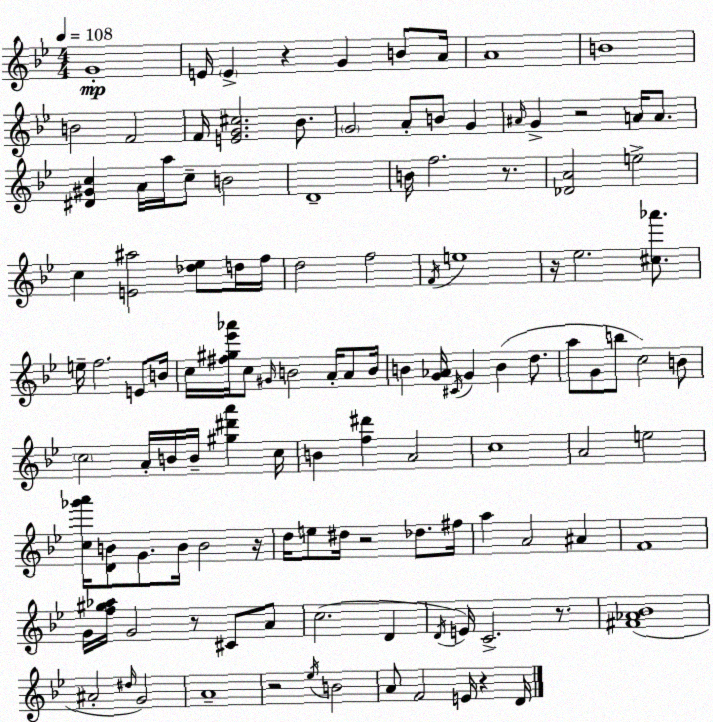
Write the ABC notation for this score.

X:1
T:
M:4/4
L:1/8
Q:1/4=108
K:Gm
!mp!.G8 | =E/2 !accent!=E2 z2 G2 =B A/2 | A8 | =B8 |
=B4 F4 | F/2 [=EG^c]6 B3/2 | G4 .A =B G2 | {^A/2} !accent!G2 z4 =A/2 =A3/2 |
[^D^Gc]2 A/2 a/2 !tenuto!c =B4 | !tenuto!D8 | =B/2 f6 z3/2 | [_DA]4 !accent!=e4 |
c2 [=E^a]4 [_d_e] =d/2 f/2 | d4 f4 | {/F/2} =e8 | z/2 e6 [^c_a']3/2 |
!tenuto!=e/2 f6 =E =B/2 | c/2 [^f^ge'_a']/2 c {^G/2} =B4 .=A/2 =A =B/2 | =B2 [G_A]/2 {/^C/2} G2 (=B2 d3/2 | a G =b c4) =B |
c4 .A/2 =B/2 !tenuto!=B/2 [^g^d'a']2 c/2 | =B2 [f^d']2 A4 | c8 | A4 =e4 |
[c_g'a']/2 [D=B] =G3/2 =B/2 =B4 z/2 | d/2 =e ^d/2 z4 _d3/2 ^f/2 | a2 A4 ^A2 | F8 |
G/2 [f^g_a]/2 =G4 z ^C =A | (c6 D2 | {/D/2} =E/2) !accent!C6 z3/2 | ([^F_AB]8 |
.^A4 {^d/2} G4) | !tenuto!A8 | z4 {/e/2} =B4 | A F4 =E/2 z2 D/2 |]